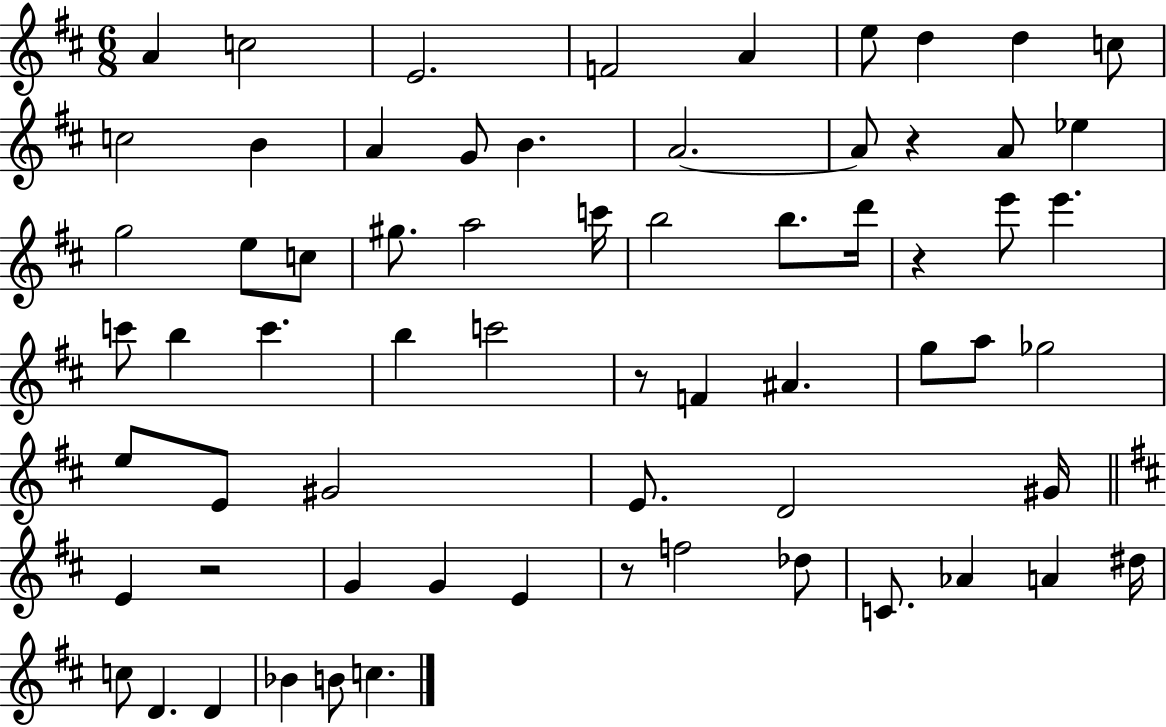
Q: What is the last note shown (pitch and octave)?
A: C5